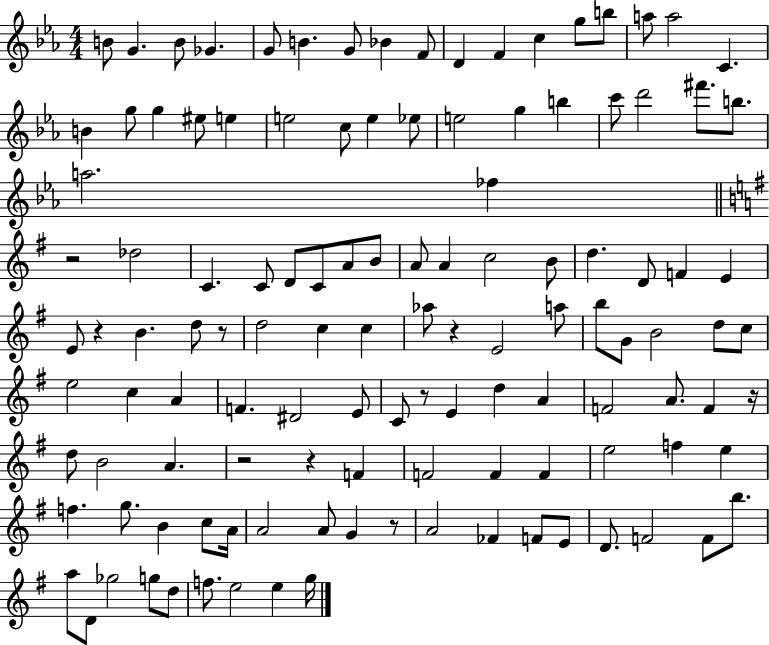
{
  \clef treble
  \numericTimeSignature
  \time 4/4
  \key ees \major
  b'8 g'4. b'8 ges'4. | g'8 b'4. g'8 bes'4 f'8 | d'4 f'4 c''4 g''8 b''8 | a''8 a''2 c'4. | \break b'4 g''8 g''4 eis''8 e''4 | e''2 c''8 e''4 ees''8 | e''2 g''4 b''4 | c'''8 d'''2 fis'''8. b''8. | \break a''2. fes''4 | \bar "||" \break \key g \major r2 des''2 | c'4. c'8 d'8 c'8 a'8 b'8 | a'8 a'4 c''2 b'8 | d''4. d'8 f'4 e'4 | \break e'8 r4 b'4. d''8 r8 | d''2 c''4 c''4 | aes''8 r4 e'2 a''8 | b''8 g'8 b'2 d''8 c''8 | \break e''2 c''4 a'4 | f'4. dis'2 e'8 | c'8 r8 e'4 d''4 a'4 | f'2 a'8. f'4 r16 | \break d''8 b'2 a'4. | r2 r4 f'4 | f'2 f'4 f'4 | e''2 f''4 e''4 | \break f''4. g''8. b'4 c''8 a'16 | a'2 a'8 g'4 r8 | a'2 fes'4 f'8 e'8 | d'8. f'2 f'8 b''8. | \break a''8 d'8 ges''2 g''8 d''8 | f''8. e''2 e''4 g''16 | \bar "|."
}